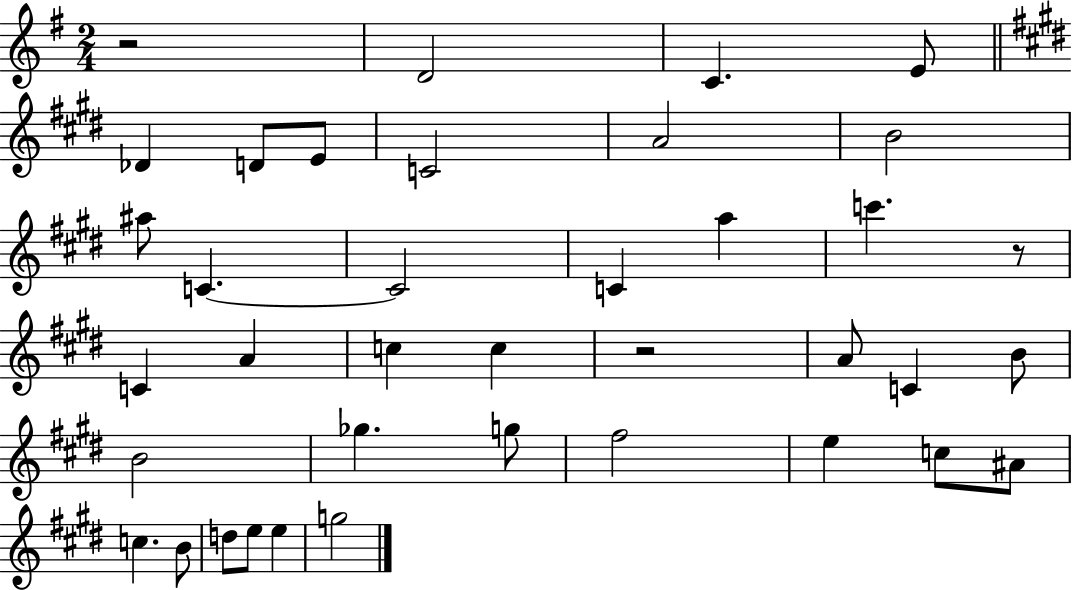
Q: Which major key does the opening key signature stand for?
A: G major